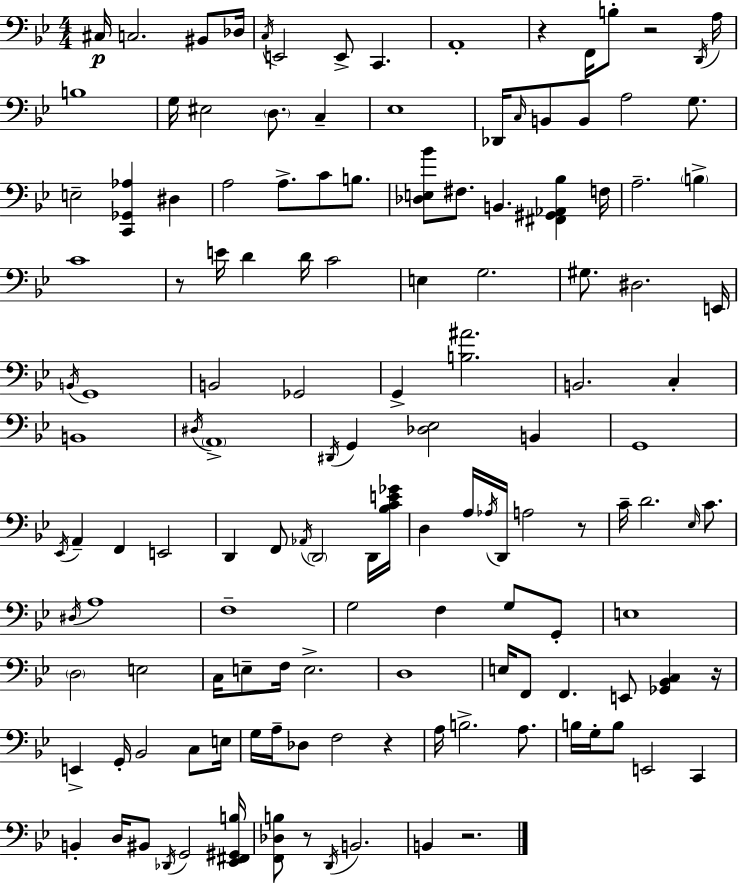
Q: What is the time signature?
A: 4/4